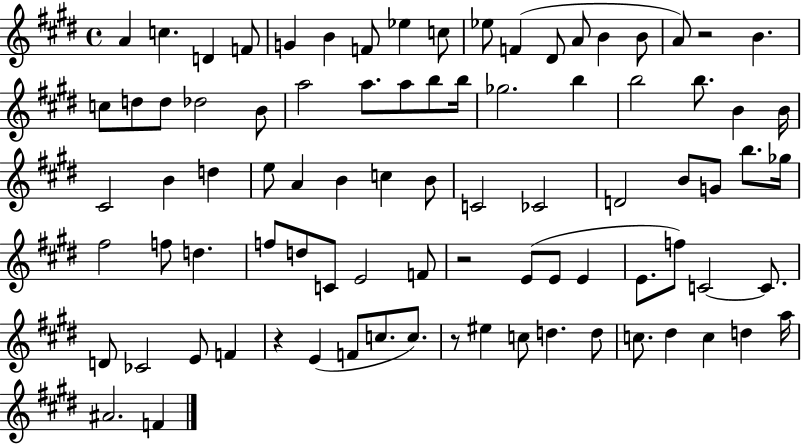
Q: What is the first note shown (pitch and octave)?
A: A4